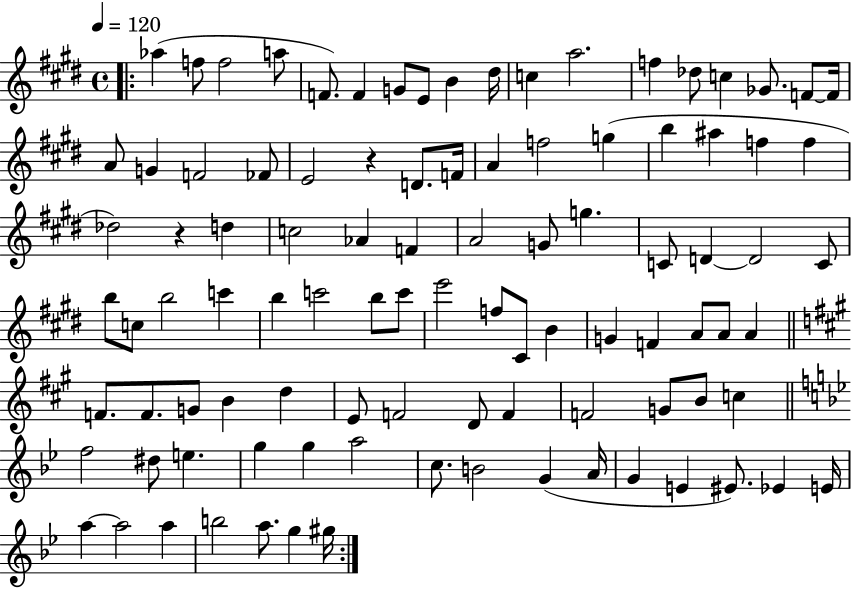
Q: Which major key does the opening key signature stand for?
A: E major